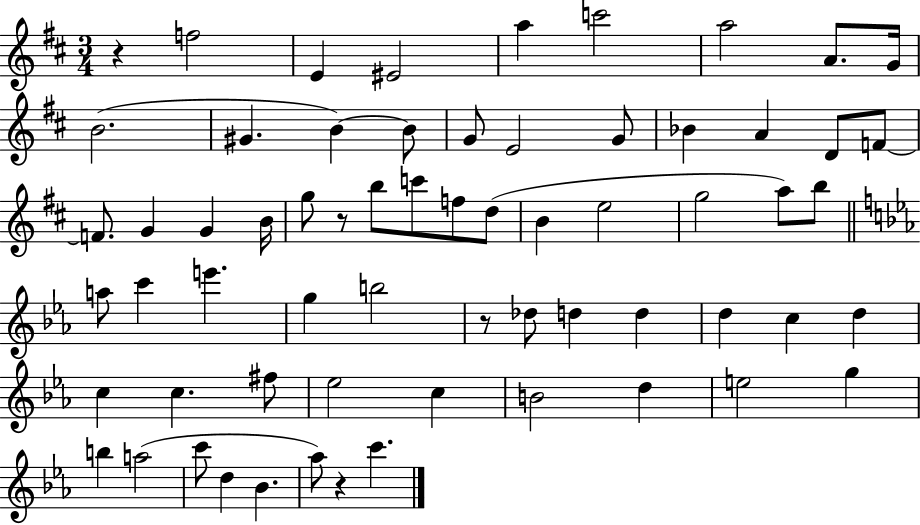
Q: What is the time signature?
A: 3/4